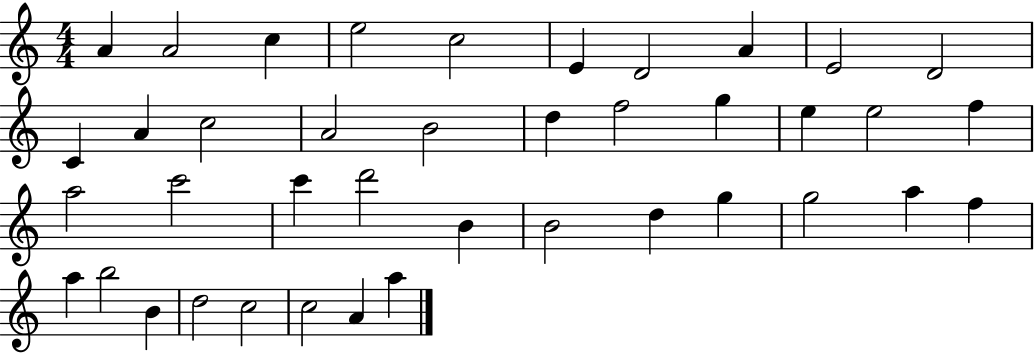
A4/q A4/h C5/q E5/h C5/h E4/q D4/h A4/q E4/h D4/h C4/q A4/q C5/h A4/h B4/h D5/q F5/h G5/q E5/q E5/h F5/q A5/h C6/h C6/q D6/h B4/q B4/h D5/q G5/q G5/h A5/q F5/q A5/q B5/h B4/q D5/h C5/h C5/h A4/q A5/q